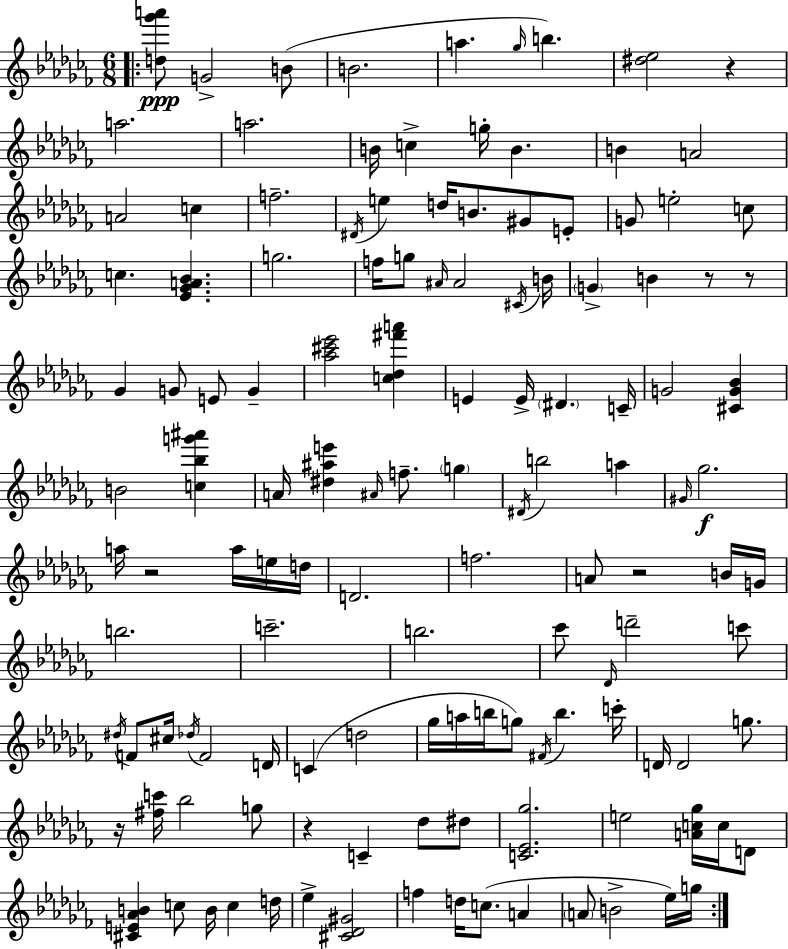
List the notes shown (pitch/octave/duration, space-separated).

[D5,Gb6,A6]/e G4/h B4/e B4/h. A5/q. {Gb5/s} B5/q. [D#5,Eb5]/h R/q A5/h. A5/h. B4/s C5/q G5/s B4/q. B4/q A4/h A4/h C5/q F5/h. {D#4/s} E5/q D5/s B4/e. G#4/e E4/e G4/e E5/h C5/e C5/q. [Eb4,Gb4,A4,Bb4]/q. G5/h. F5/s G5/e {A#4/s} A#4/h {C#4/s} B4/s G4/q B4/q R/e R/e Gb4/q G4/e E4/e G4/q [Ab5,C#6,Eb6]/h [C5,Db5,F#6,A6]/q E4/q E4/s D#4/q. C4/s G4/h [C#4,G4,Bb4]/q B4/h [C5,Bb5,G6,A#6]/q A4/s [D#5,A#5,E6]/q {A#4/s} F5/e. G5/q {D#4/s} B5/h A5/q {G#4/s} Gb5/h. A5/s R/h A5/s E5/s D5/s D4/h. F5/h. A4/e R/h B4/s G4/s B5/h. C6/h. B5/h. Cb6/e {Db4/s} D6/h C6/e {D#5/s} F4/e C#5/s {Db5/s} F4/h D4/s C4/q D5/h Gb5/s A5/s B5/s G5/e {F#4/s} B5/q. C6/s D4/s D4/h G5/e. R/s [F#5,C6]/s Bb5/h G5/e R/q C4/q Db5/e D#5/e [C4,Eb4,Gb5]/h. E5/h [A4,C5,Gb5]/s C5/s D4/e [C#4,E4,Ab4,B4]/q C5/e B4/s C5/q D5/s Eb5/q [C#4,Db4,G#4]/h F5/q D5/s C5/e. A4/q A4/e B4/h Eb5/s G5/s